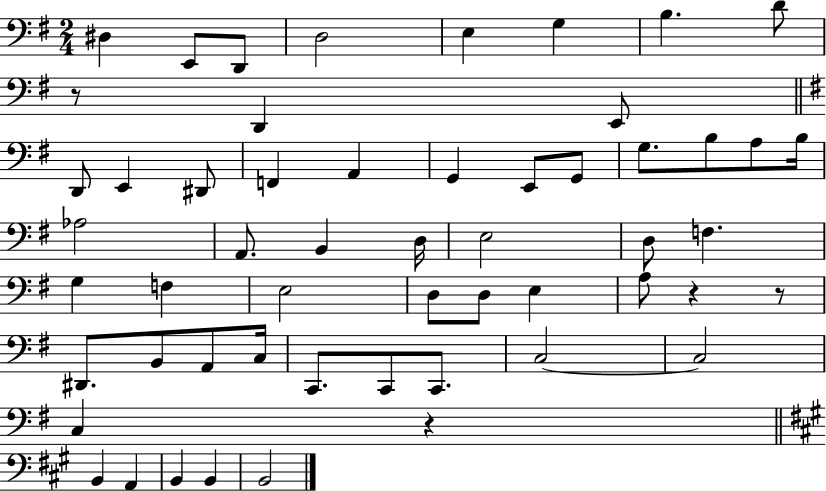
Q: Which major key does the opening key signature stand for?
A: G major